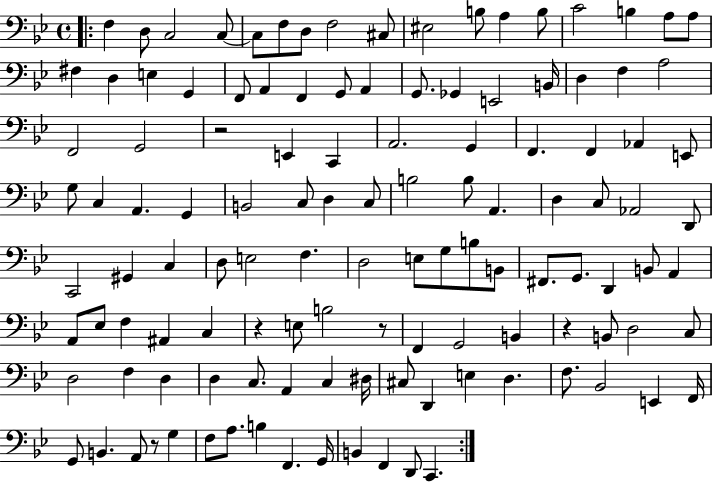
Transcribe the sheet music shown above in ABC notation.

X:1
T:
M:C
L:1/8
K:Bb clef=bass
|: F,2 D, C,4 C,- | C, F, D, F,4 ^C, | ^E,4 =B, A,2 =B, | C4 =B,2 A, A, |
^F,2 D,2 =E,2 G,,2 | F,, A,,2 F,,2 G,, A,,2 | G,,3/2 _G,,2 =E,,4 =B,,/2 | D,2 F,2 A,4 |
F,,4 G,,4 | z4 =E,,2 C,,2 | A,,6 G,,2 | F,,3 F,,2 _A,,2 =E,, |
G, C,2 A,,3 G,,2 | =B,,4 C, D,2 C, | =B,4 =B, A,,3 | D,2 C, _A,,4 D,, |
C,,4 ^G,,2 C,2 | D, =E,4 F,3 | D,4 =E, G, =B, =B,, | ^F,,3/2 G,,3/2 D,,2 =B,, A,,2 |
A,, E, F,2 ^A,,2 C,2 | z2 =E, =B,4 z | F,,2 G,,4 =B,,2 | z2 =B,, D,4 C, |
D,4 F,2 D,2 | D,2 C,3/2 A,,2 C,2 ^D,/2 | ^C, D,,2 =E,2 D,3 | F,3/2 B,,4 =E,,2 F,,/2 |
G,, =B,,3 A,, z G,2 | F, A,3/2 =B,2 F,,3 G,,/2 | =B,,2 F,,2 D,, C,,3 :|